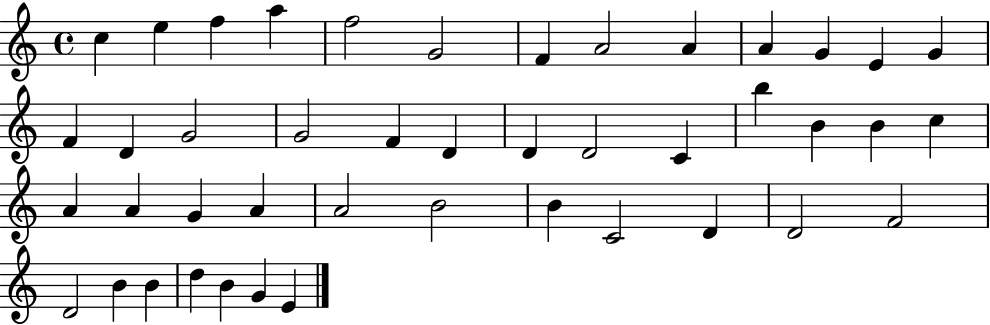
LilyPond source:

{
  \clef treble
  \time 4/4
  \defaultTimeSignature
  \key c \major
  c''4 e''4 f''4 a''4 | f''2 g'2 | f'4 a'2 a'4 | a'4 g'4 e'4 g'4 | \break f'4 d'4 g'2 | g'2 f'4 d'4 | d'4 d'2 c'4 | b''4 b'4 b'4 c''4 | \break a'4 a'4 g'4 a'4 | a'2 b'2 | b'4 c'2 d'4 | d'2 f'2 | \break d'2 b'4 b'4 | d''4 b'4 g'4 e'4 | \bar "|."
}